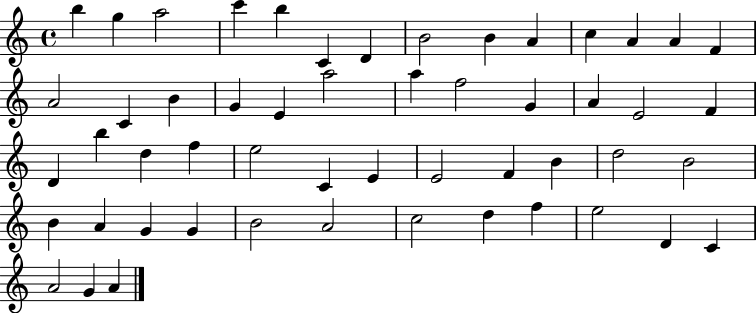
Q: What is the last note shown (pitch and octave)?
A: A4